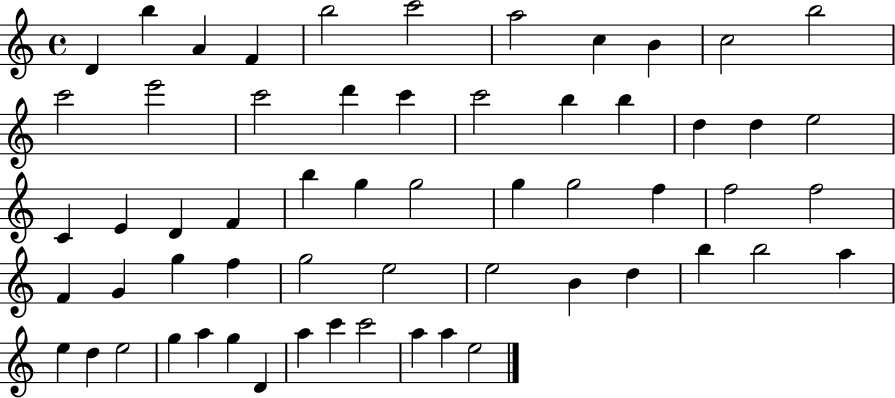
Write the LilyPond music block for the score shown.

{
  \clef treble
  \time 4/4
  \defaultTimeSignature
  \key c \major
  d'4 b''4 a'4 f'4 | b''2 c'''2 | a''2 c''4 b'4 | c''2 b''2 | \break c'''2 e'''2 | c'''2 d'''4 c'''4 | c'''2 b''4 b''4 | d''4 d''4 e''2 | \break c'4 e'4 d'4 f'4 | b''4 g''4 g''2 | g''4 g''2 f''4 | f''2 f''2 | \break f'4 g'4 g''4 f''4 | g''2 e''2 | e''2 b'4 d''4 | b''4 b''2 a''4 | \break e''4 d''4 e''2 | g''4 a''4 g''4 d'4 | a''4 c'''4 c'''2 | a''4 a''4 e''2 | \break \bar "|."
}